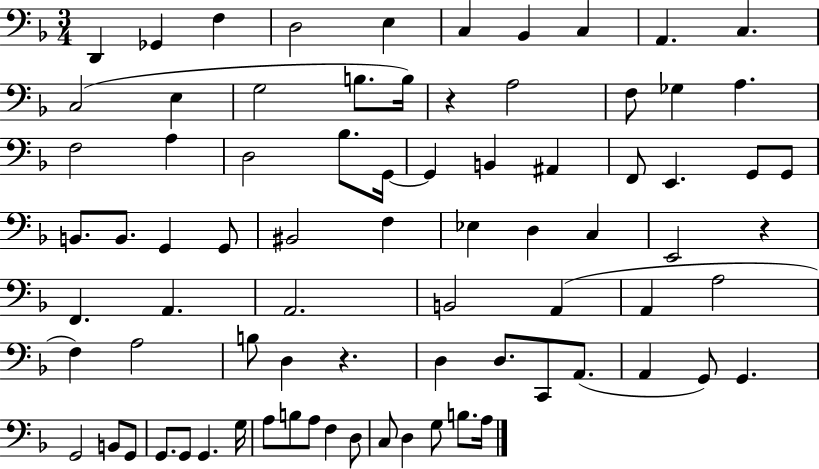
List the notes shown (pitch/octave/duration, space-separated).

D2/q Gb2/q F3/q D3/h E3/q C3/q Bb2/q C3/q A2/q. C3/q. C3/h E3/q G3/h B3/e. B3/s R/q A3/h F3/e Gb3/q A3/q. F3/h A3/q D3/h Bb3/e. G2/s G2/q B2/q A#2/q F2/e E2/q. G2/e G2/e B2/e. B2/e. G2/q G2/e B#2/h F3/q Eb3/q D3/q C3/q E2/h R/q F2/q. A2/q. A2/h. B2/h A2/q A2/q A3/h F3/q A3/h B3/e D3/q R/q. D3/q D3/e. C2/e A2/e. A2/q G2/e G2/q. G2/h B2/e G2/e G2/e. G2/e G2/q. G3/s A3/e B3/e A3/e F3/q D3/e C3/e D3/q G3/e B3/e. A3/s